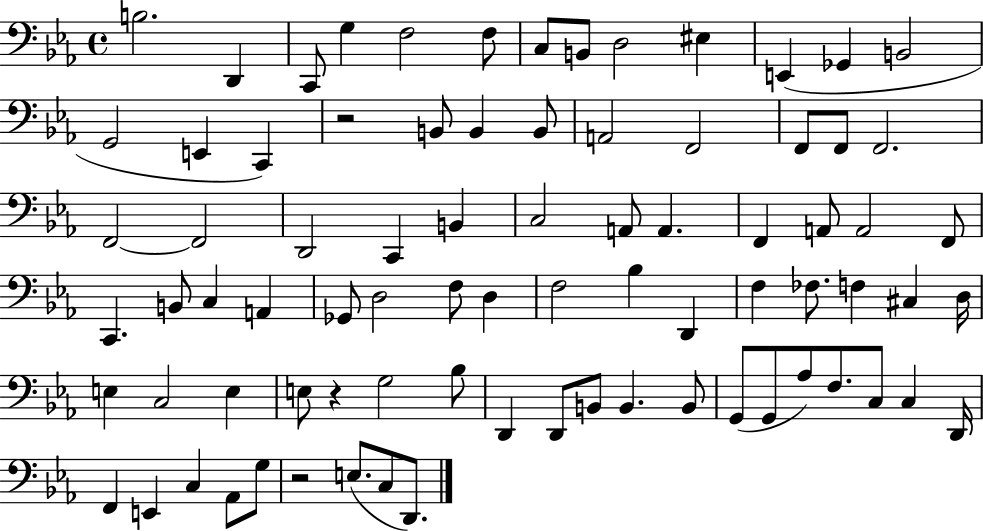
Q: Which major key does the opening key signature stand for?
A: Eb major